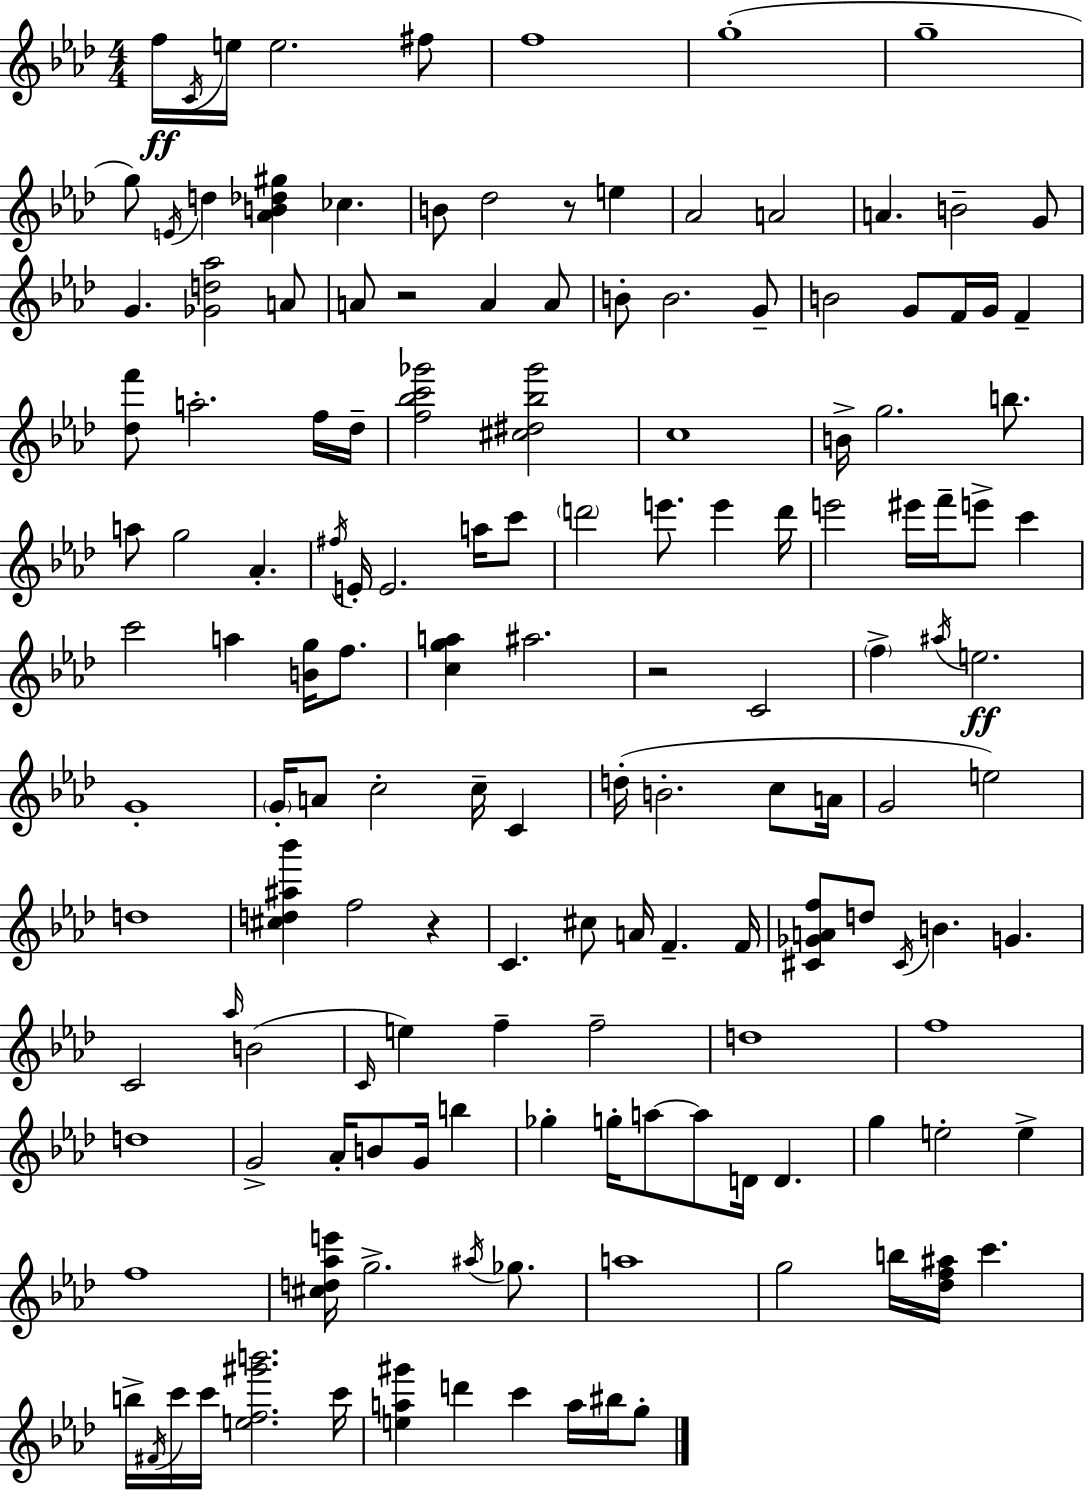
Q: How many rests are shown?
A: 4